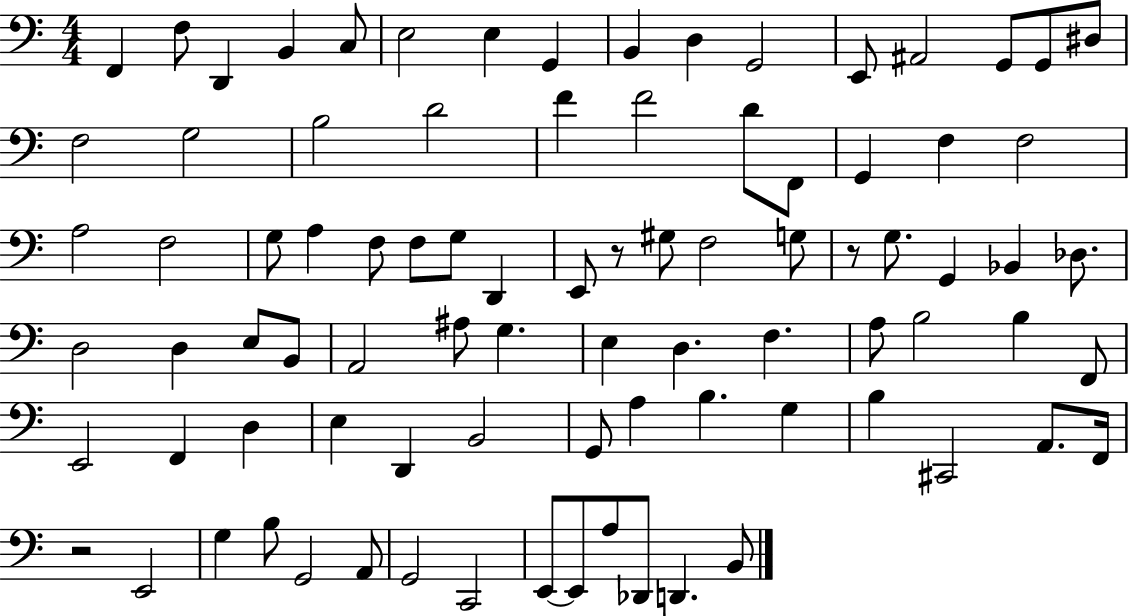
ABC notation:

X:1
T:
M:4/4
L:1/8
K:C clef=bass
F,,2 F, D,,2 B,,2 C, | E,4 E,2 G,,2 | B,,2 D,2 G,,4 | E,, ^A,,4 G,, G,, ^D, |
F,4 G,4 | B,4 D4 | F2 F4 D F,, | G,,2 F,2 F,4 |
A,4 F,4 | G, A,2 F, F, G, D,,2 | E,, z ^G, F,4 =G, | z G,3/2 G,,2 _B,,2 _D,3/2 |
D,4 D,2 E, B,, | A,,4 ^A, G,3 | E,2 D,3 F,3 | A, B,4 B,2 F,, |
E,,4 F,,2 D,2 | E,2 D,,2 B,,4 | G,, A,2 B,3 G,2 | B,2 ^C,,4 A,,3/2 F,,/2 |
z4 E,,4 | G,2 B, G,,4 A,, | G,,4 C,,4 | E,,- E,, A, _D,, =D,,3 B,, |]